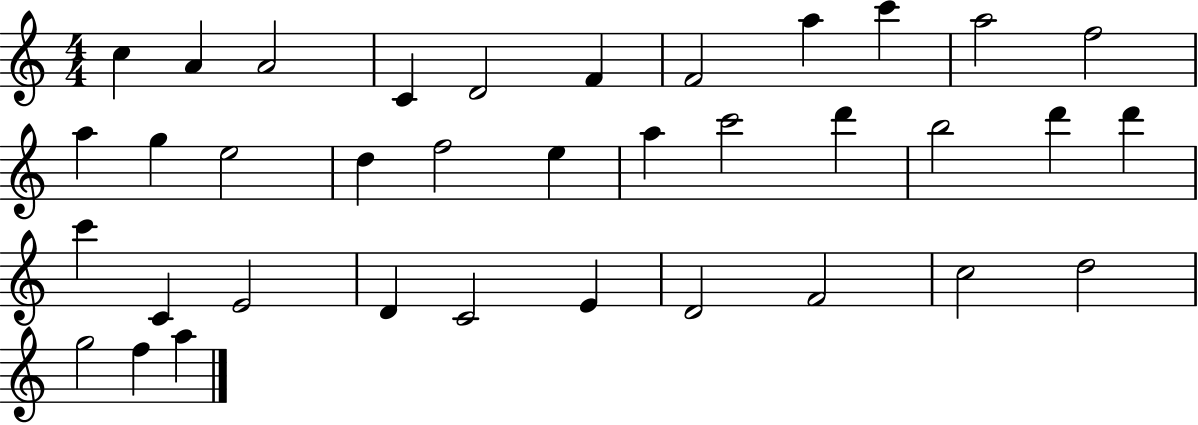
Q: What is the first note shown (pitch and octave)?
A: C5